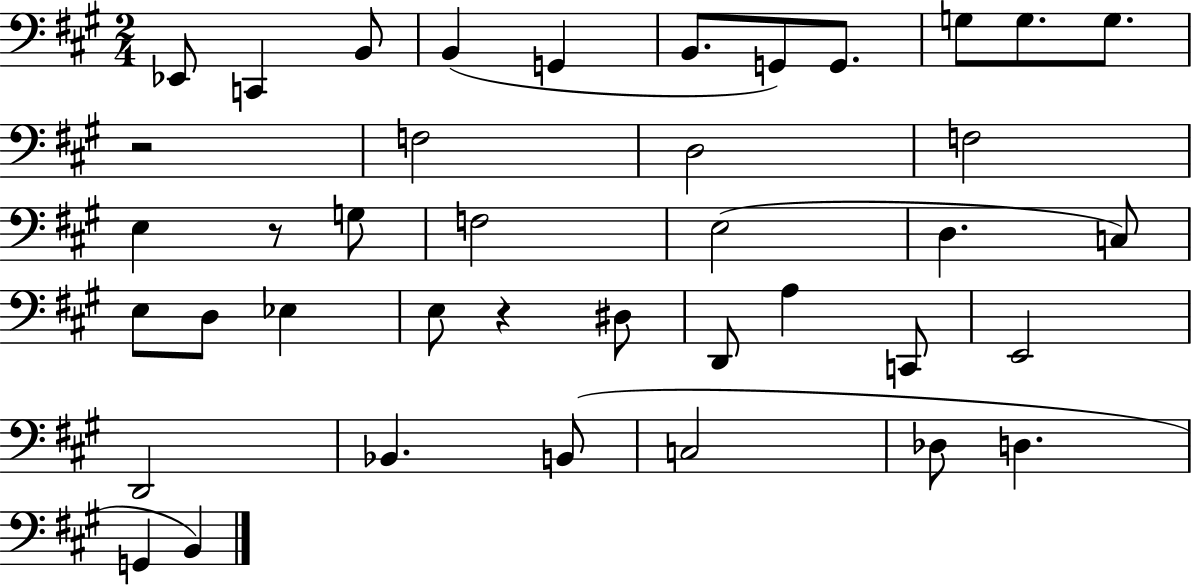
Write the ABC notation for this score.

X:1
T:
M:2/4
L:1/8
K:A clef=bass
_E,, =C,,2 B,, | (B,,2 =G,,2 | B,,3/2 =G,,) =G,,3/2 | =G, =G,3/2 =G,3/2 |
z4 | =F,4 | D,4 | =F,4 |
E,2 z =G, | =F,4 | (E,4 | D,3 =C,) |
E, D, _E,2 | E, z2 ^D, | D,, A,2 =C,, | E,,4 |
D,,4 | _B,,3 (=B,, | =C,4 | _D, =D,3 |
=G,,2 B,,2) |]